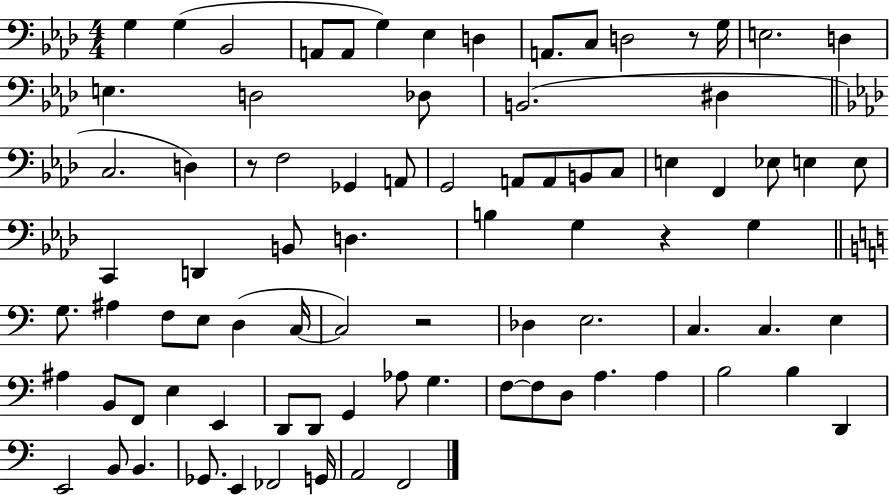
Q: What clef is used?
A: bass